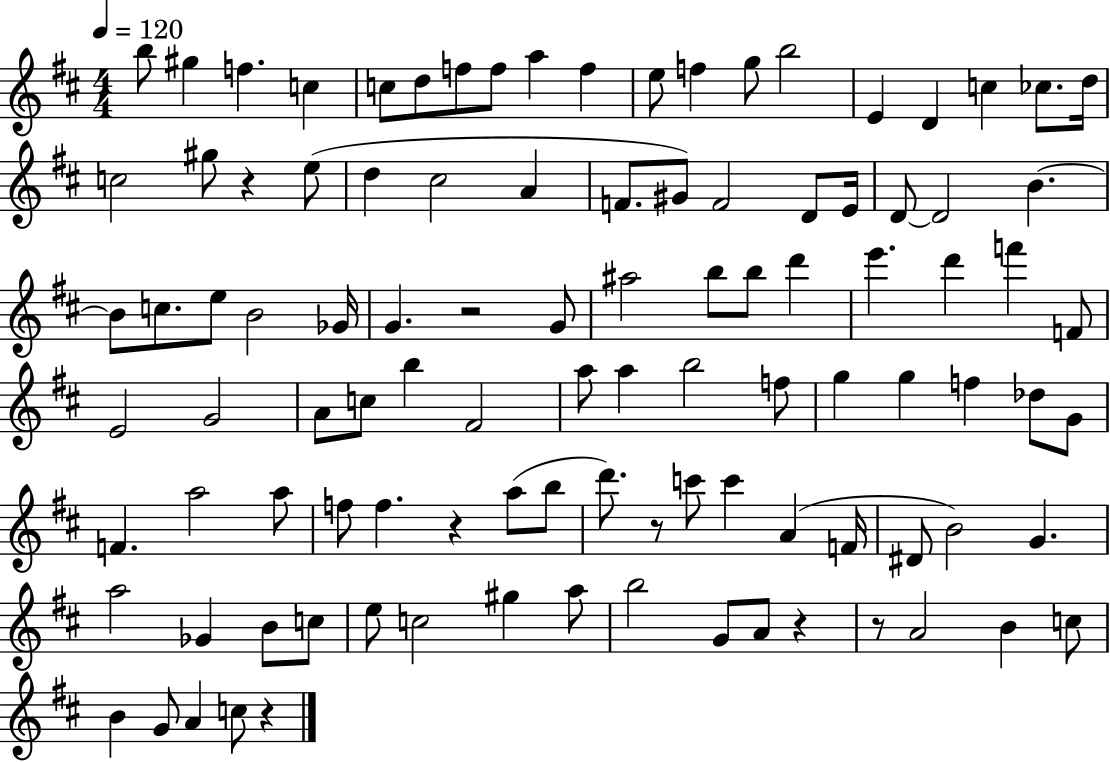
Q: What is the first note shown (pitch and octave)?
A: B5